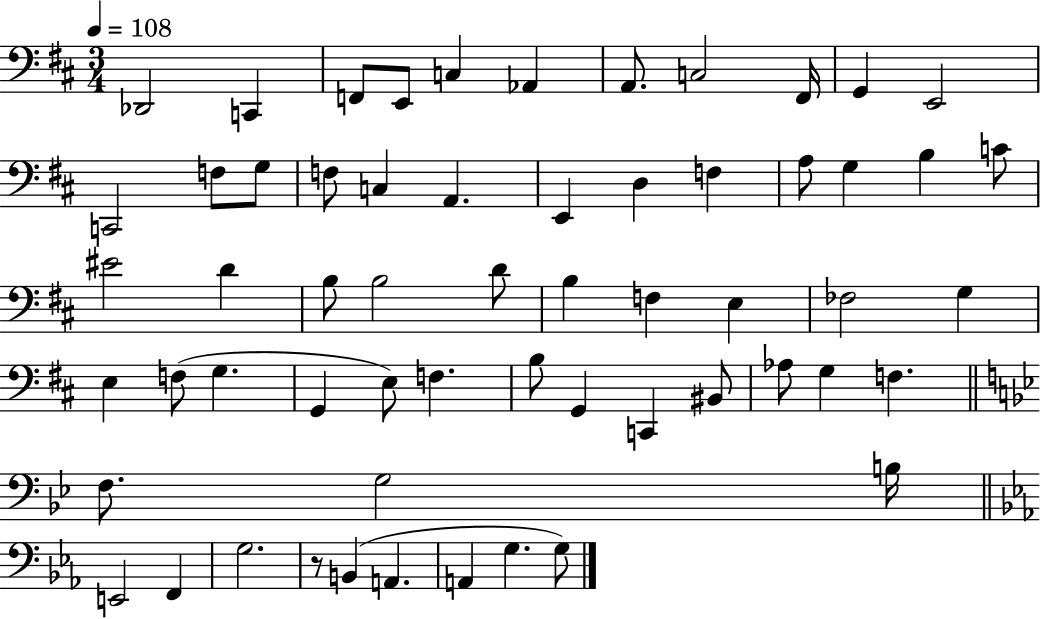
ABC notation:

X:1
T:
M:3/4
L:1/8
Q:1/4=108
K:D clef=bass
_D,,4 =C,,2 | =F,, E,, =C,2 _A,,2 | A,,3/2 =C,4 F,,/2 | G,,2 E,,4 |
=C,,4 =F, G, | =F, =C,2 A,,3 | E,,2 D,2 =F,2 | A, G,2 B,2 =C |
^E4 D2 | B, B,4 D | B,2 =F,2 E,2 | _F,4 G,2 |
E,2 (=F, G,3 | G,,2 E,) =F,3 | B, G,,2 =C,,2 ^B,, | _A, G,2 =F,3 ||
K:Bb clef=bass
F,3/2 G,4 =B,/2 ||
K:Eb clef=bass
=E,,4 F,,2 | G,6 | z (=B,,2 =A,,3 | =A,,2 G,3 G,) |]